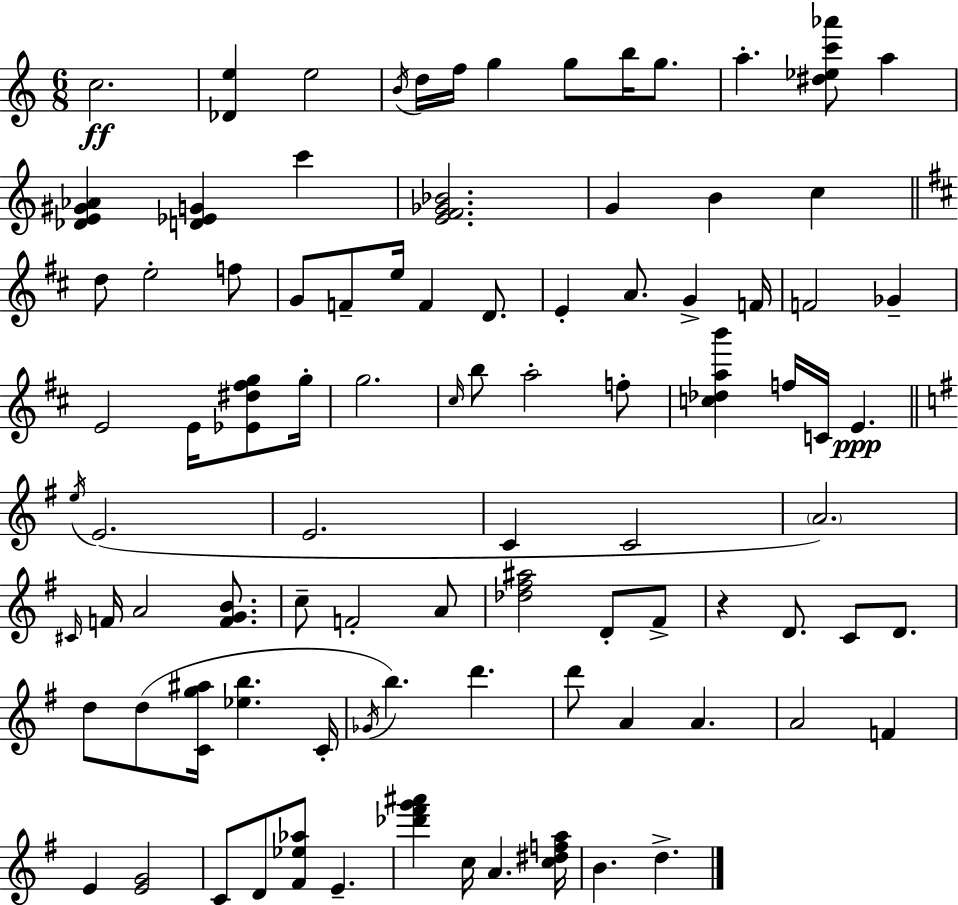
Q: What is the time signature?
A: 6/8